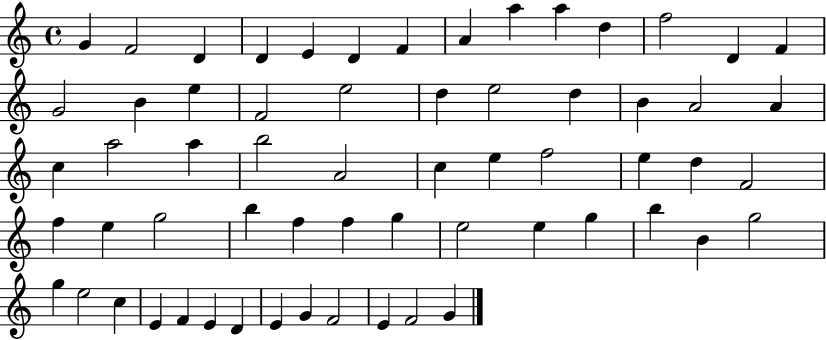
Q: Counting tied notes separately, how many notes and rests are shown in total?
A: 62